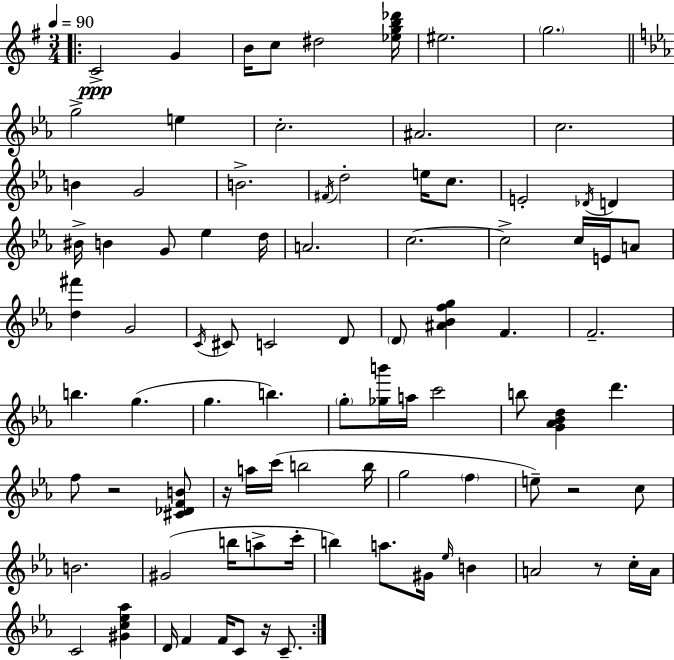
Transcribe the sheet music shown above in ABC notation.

X:1
T:
M:3/4
L:1/8
Q:1/4=90
K:Em
|: !ppp!!accent!C4 G2 | B/2 c ^d4 [_egb_d']/2 | ^e6 | g6 ||
K:Cm
!accent!g4 =e2 | .c6 | ^A6 | c6 |
=B2 G4 | !accent!=B6 | {/^F/2} .d4 =e/2 c3/2 | .=E4 {/_D/2} =D2 |
!accent!^B/2 =B2 G e2 d/2 | =A6 | c6- | !accent!c4 c/2 =E/2 =A |
[d^f']2 G4 | {/C/2} ^C =C4 D | D [^ABfg]2 F3 | !tenuto!F6 |
=b3 (g3 | g3 =b3) | .g [_g=b']/2 =a/2 c'4 | =b [GA_Bd]2 d'3 |
f z4 [^C_DF=B] | z/2 =a/2 (c'/2 =b4 =b/2 | g4 f2 | !tenuto!=e) z4 c |
=B6 | (^G4 =b/2 !accent!=a .c'/2 | =b2) =a3/2 ^G/2 {e/2} =B2 | =A4 z .c/2 =A/2 |
C4 [^Gcea]2 | D/2 F2 F/2 C z/2 !tenuto!C3/2 :|